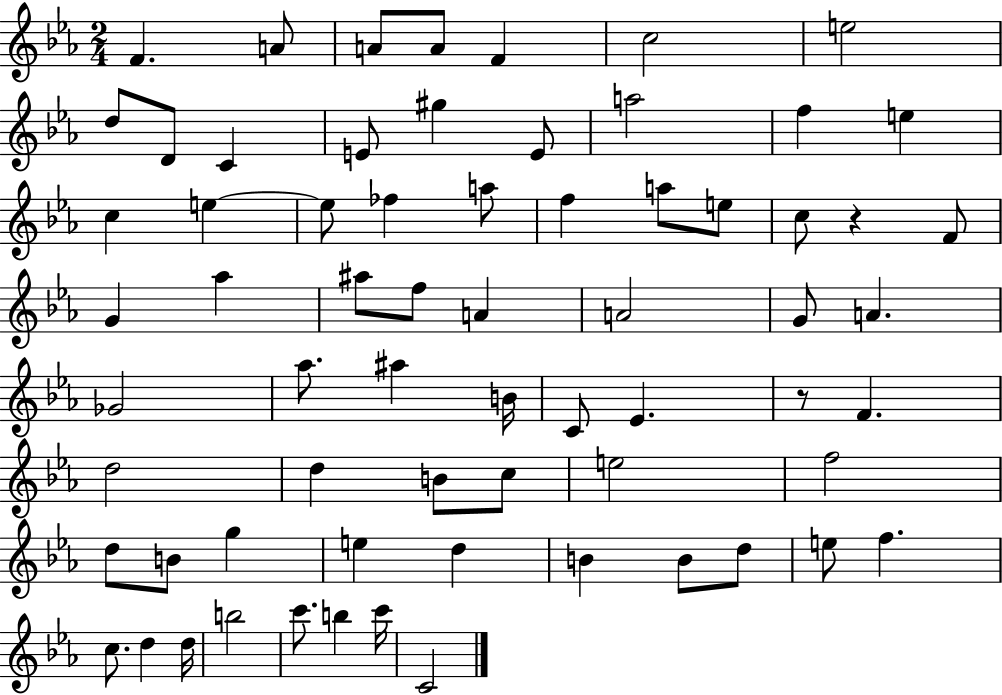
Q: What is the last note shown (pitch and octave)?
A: C4